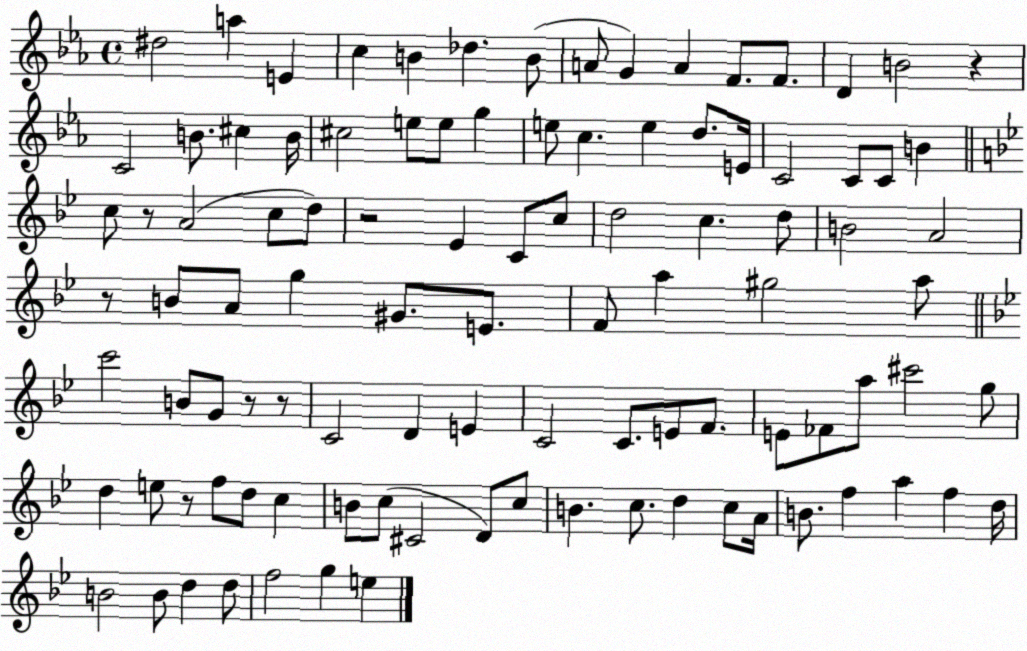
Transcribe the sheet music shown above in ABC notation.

X:1
T:
M:C
L:1/8
K:Eb
^d4 =a2 =E2 | c2 =B2 _d3 (=B | =A G2) =A2 F3/2 F3/2 | D2 =B4 z2 |
C4 =B3/2 ^c2 =B/2 | ^c4 =e =e g2 | =e c3 =e2 d3/2 =E/2 | C4 C C =B2 ||
K:Gm
c z (A4 c d) | z4 E2 C c | d4 c3 d | =B4 A4 |
z =B A g2 ^G3/2 =E3/2 | F a2 ^g4 a ||
K:Gm
c'4 =B G z z | C4 D2 =E2 | C4 C3/2 =E F3/2 | =E _F a ^c'4 g |
d2 =e z f d c2 | =B (c ^C4 D) =c | =B3 c3/2 d2 c A/2 | =B3/2 f2 a2 f2 d/2 |
=B4 =B d2 d | f4 g2 =e2 |]